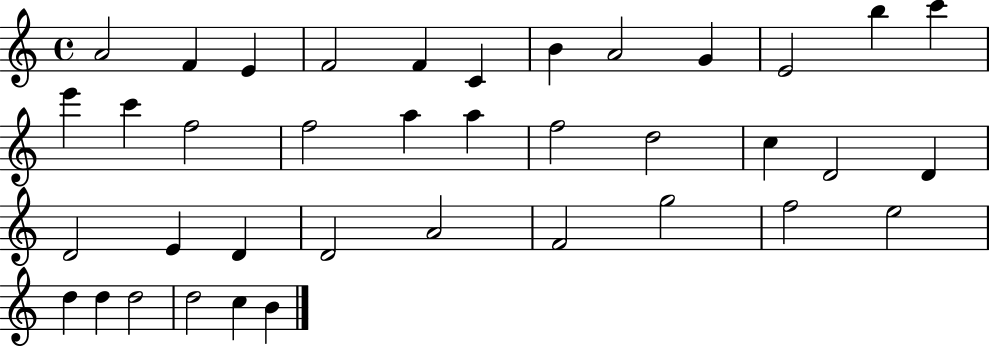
X:1
T:
M:C
L:1/8
K:C
A4 F2 E2 | F4 F2 C2 | B2 A4 G2 | E4 b2 c'2 |
e'2 c'2 f4 | f4 a2 a2 | f4 d4 | c2 D4 D2 |
D4 E2 D2 | D4 A4 | F4 g4 | f4 e4 |
d2 d2 d4 | d4 c2 B2 |]